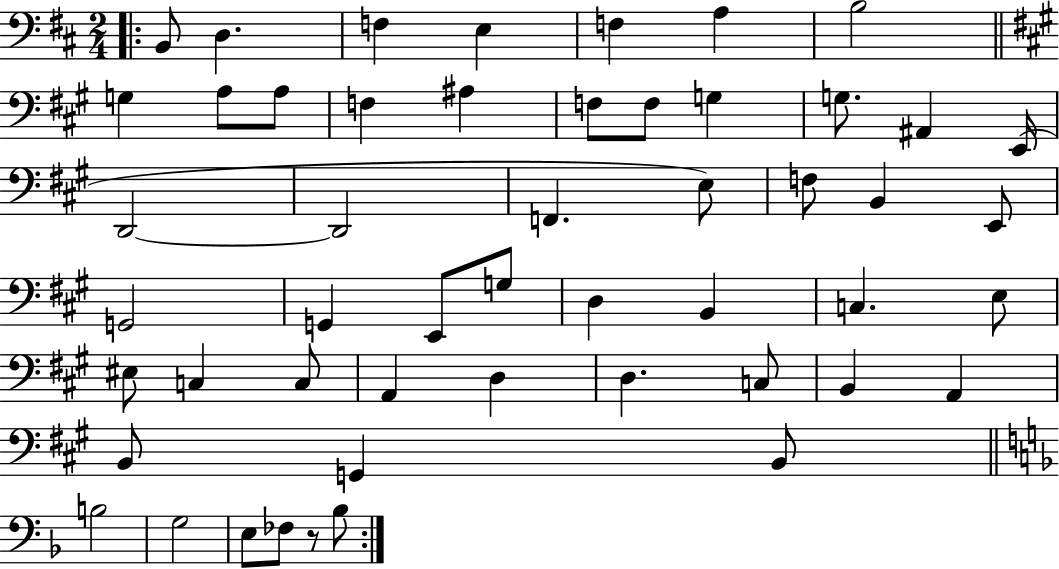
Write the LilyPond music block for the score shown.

{
  \clef bass
  \numericTimeSignature
  \time 2/4
  \key d \major
  \repeat volta 2 { \bar ".|:" b,8 d4. | f4 e4 | f4 a4 | b2 | \break \bar "||" \break \key a \major g4 a8 a8 | f4 ais4 | f8 f8 g4 | g8. ais,4 e,16( | \break d,2~ | d,2 | f,4. e8) | f8 b,4 e,8 | \break g,2 | g,4 e,8 g8 | d4 b,4 | c4. e8 | \break eis8 c4 c8 | a,4 d4 | d4. c8 | b,4 a,4 | \break b,8 g,4 b,8 | \bar "||" \break \key f \major b2 | g2 | e8 fes8 r8 bes8 | }
}